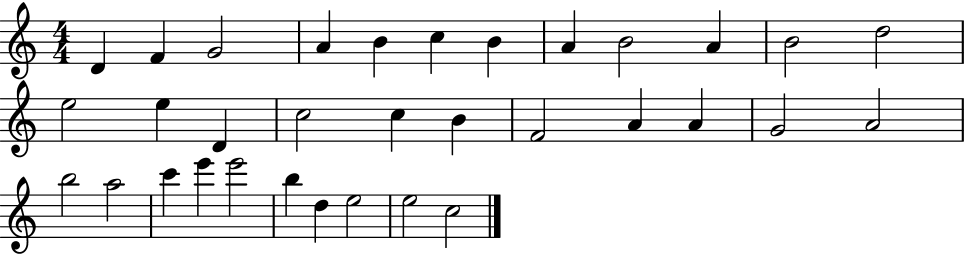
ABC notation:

X:1
T:
M:4/4
L:1/8
K:C
D2 F2 G4 | A2 B2 c2 B2 | A2 B4 A2 | B4 d4 |
e4 e2 D2 | c4 c2 B2 | F4 A2 A2 | G4 A4 |
b4 a4 | c'2 e'2 e'4 | b2 d2 e4 | e4 c4 |]